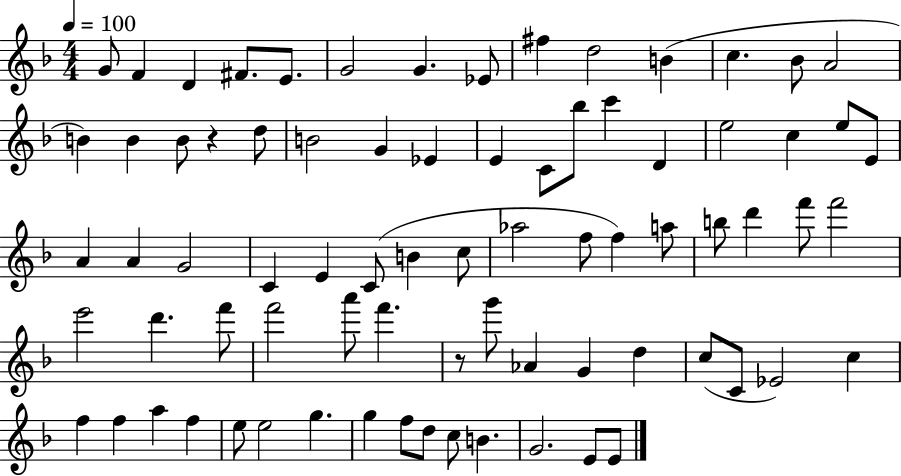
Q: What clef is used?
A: treble